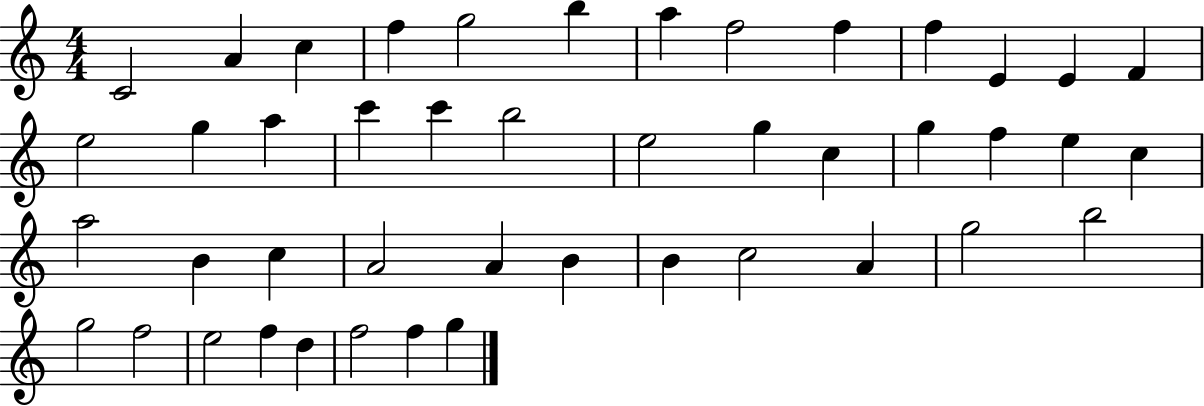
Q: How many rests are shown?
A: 0